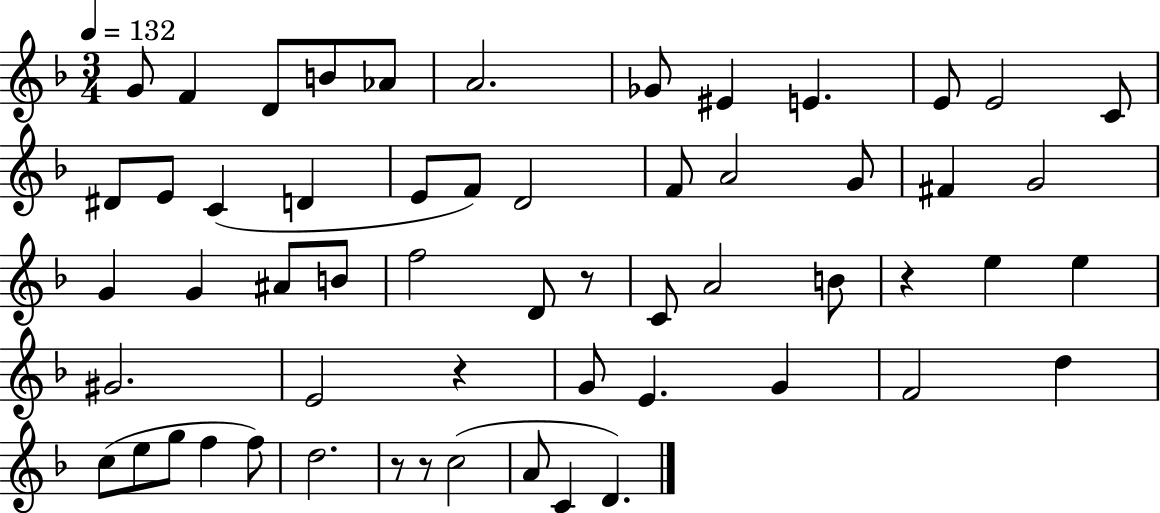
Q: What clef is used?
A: treble